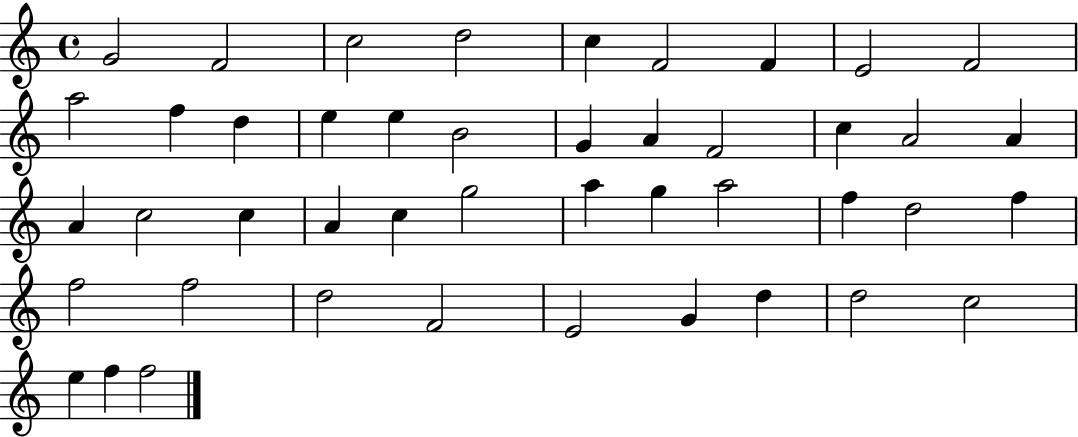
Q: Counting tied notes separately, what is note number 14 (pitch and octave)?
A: E5